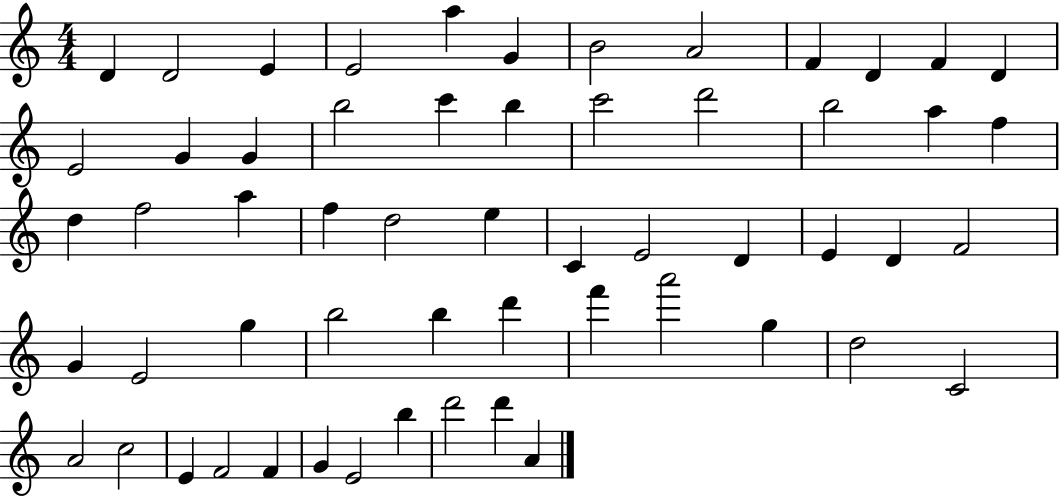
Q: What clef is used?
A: treble